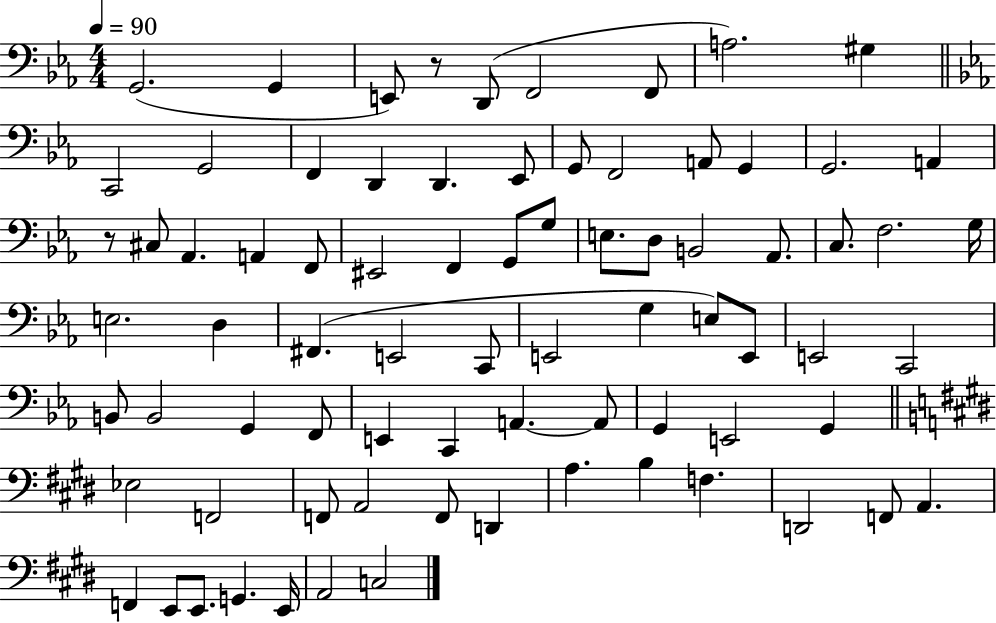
G2/h. G2/q E2/e R/e D2/e F2/h F2/e A3/h. G#3/q C2/h G2/h F2/q D2/q D2/q. Eb2/e G2/e F2/h A2/e G2/q G2/h. A2/q R/e C#3/e Ab2/q. A2/q F2/e E#2/h F2/q G2/e G3/e E3/e. D3/e B2/h Ab2/e. C3/e. F3/h. G3/s E3/h. D3/q F#2/q. E2/h C2/e E2/h G3/q E3/e E2/e E2/h C2/h B2/e B2/h G2/q F2/e E2/q C2/q A2/q. A2/e G2/q E2/h G2/q Eb3/h F2/h F2/e A2/h F2/e D2/q A3/q. B3/q F3/q. D2/h F2/e A2/q. F2/q E2/e E2/e. G2/q. E2/s A2/h C3/h